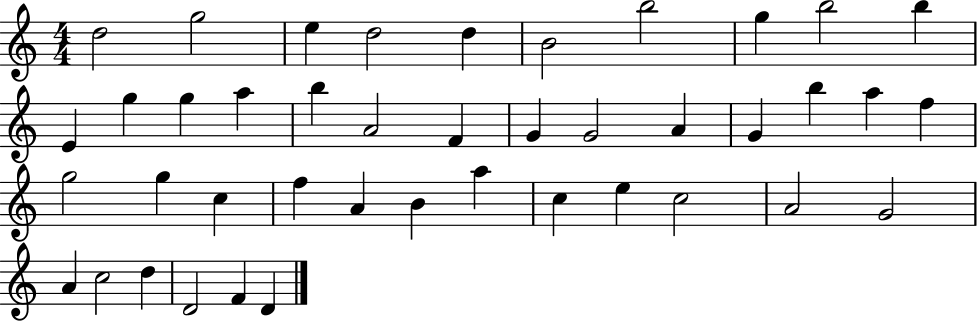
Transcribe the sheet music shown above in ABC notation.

X:1
T:
M:4/4
L:1/8
K:C
d4 g4 | e2 d4 d2 | B4 b4 | g2 b4 b2 |
E2 g2 g2 a2 | b2 A4 F2 | G2 G4 A2 | G2 b2 a2 f2 |
g4 g2 c2 | f2 A2 B2 a2 | c2 e2 c4 | A4 G4 |
A2 c4 d2 | D4 F2 D2 |]